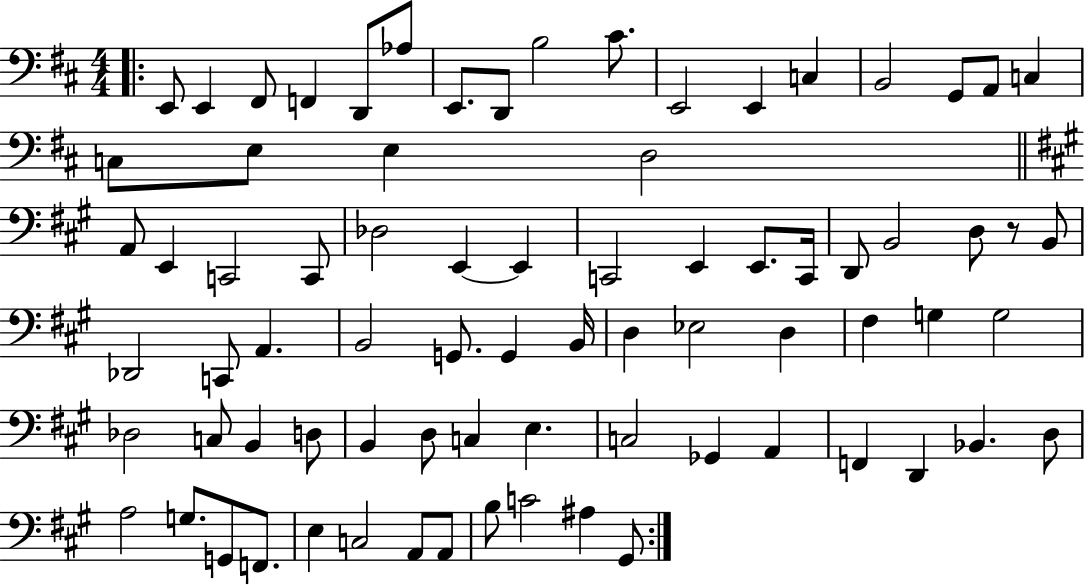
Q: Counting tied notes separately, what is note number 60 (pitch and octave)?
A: A2